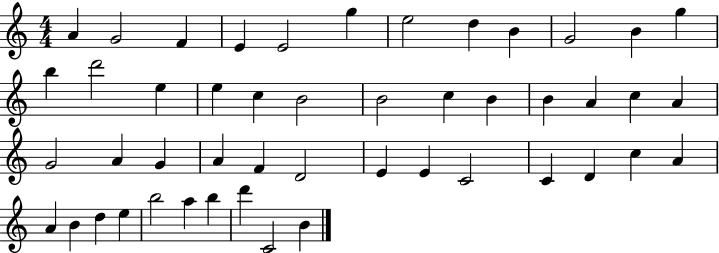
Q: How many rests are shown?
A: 0